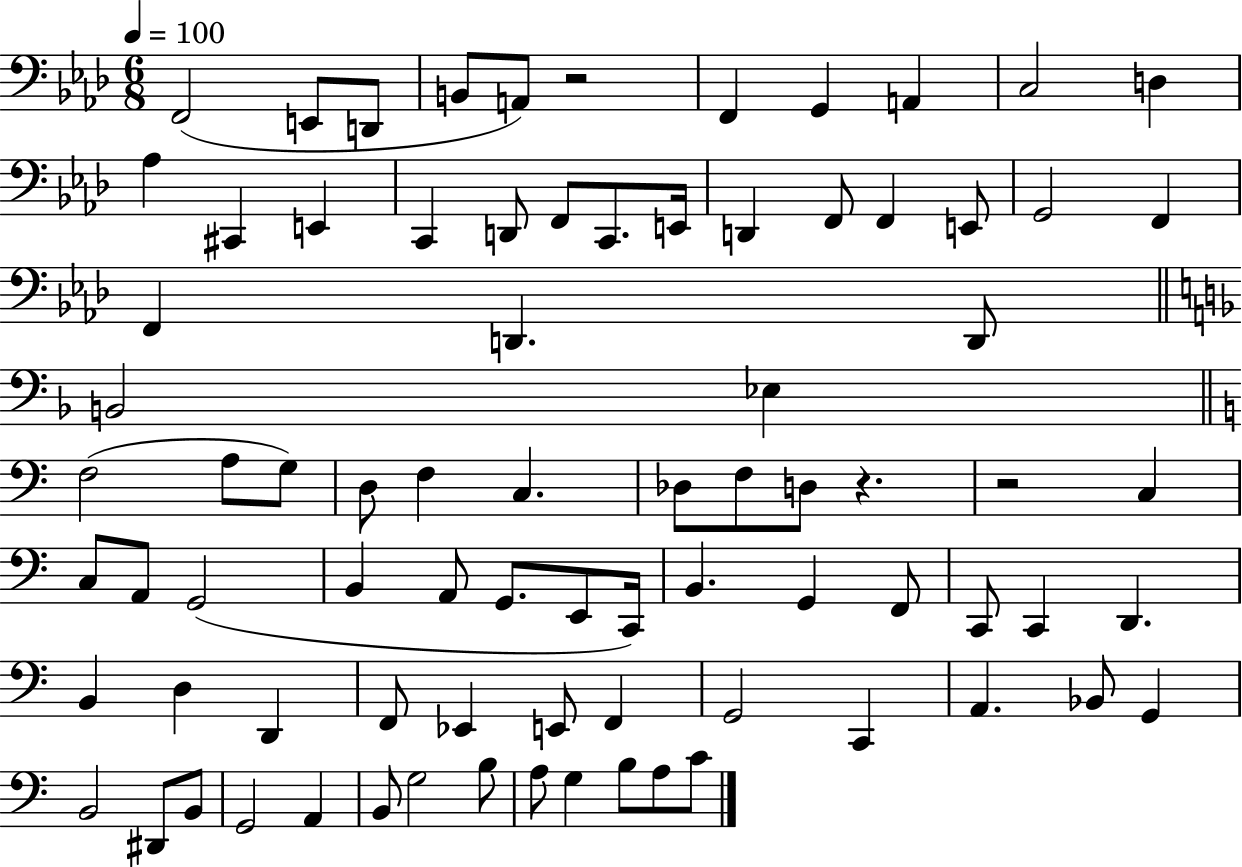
{
  \clef bass
  \numericTimeSignature
  \time 6/8
  \key aes \major
  \tempo 4 = 100
  f,2( e,8 d,8 | b,8 a,8) r2 | f,4 g,4 a,4 | c2 d4 | \break aes4 cis,4 e,4 | c,4 d,8 f,8 c,8. e,16 | d,4 f,8 f,4 e,8 | g,2 f,4 | \break f,4 d,4. d,8 | \bar "||" \break \key f \major b,2 ees4 | \bar "||" \break \key a \minor f2( a8 g8) | d8 f4 c4. | des8 f8 d8 r4. | r2 c4 | \break c8 a,8 g,2( | b,4 a,8 g,8. e,8 c,16) | b,4. g,4 f,8 | c,8 c,4 d,4. | \break b,4 d4 d,4 | f,8 ees,4 e,8 f,4 | g,2 c,4 | a,4. bes,8 g,4 | \break b,2 dis,8 b,8 | g,2 a,4 | b,8 g2 b8 | a8 g4 b8 a8 c'8 | \break \bar "|."
}